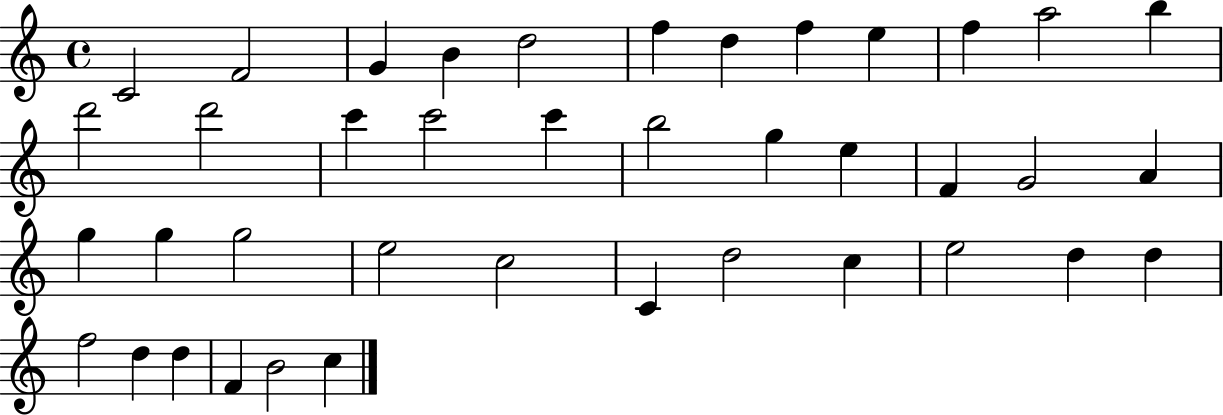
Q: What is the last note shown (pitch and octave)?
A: C5